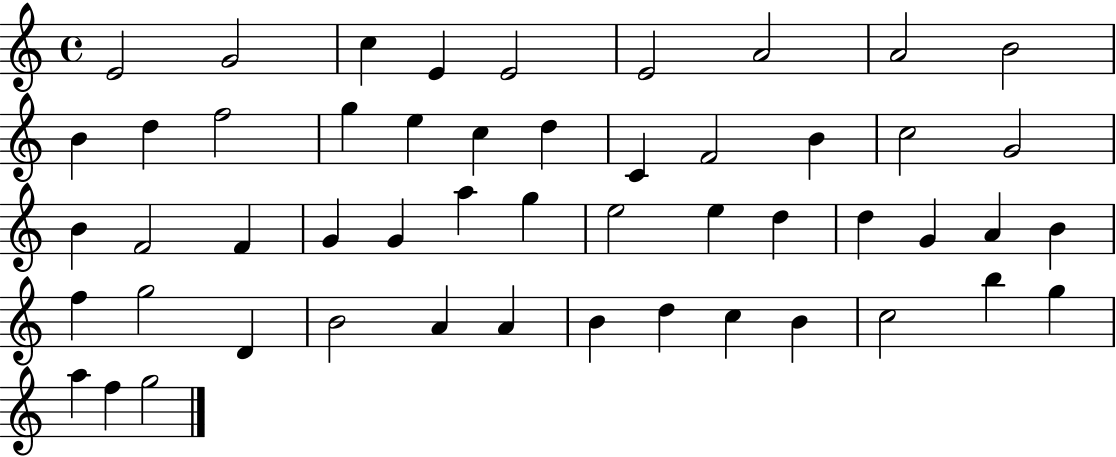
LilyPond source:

{
  \clef treble
  \time 4/4
  \defaultTimeSignature
  \key c \major
  e'2 g'2 | c''4 e'4 e'2 | e'2 a'2 | a'2 b'2 | \break b'4 d''4 f''2 | g''4 e''4 c''4 d''4 | c'4 f'2 b'4 | c''2 g'2 | \break b'4 f'2 f'4 | g'4 g'4 a''4 g''4 | e''2 e''4 d''4 | d''4 g'4 a'4 b'4 | \break f''4 g''2 d'4 | b'2 a'4 a'4 | b'4 d''4 c''4 b'4 | c''2 b''4 g''4 | \break a''4 f''4 g''2 | \bar "|."
}